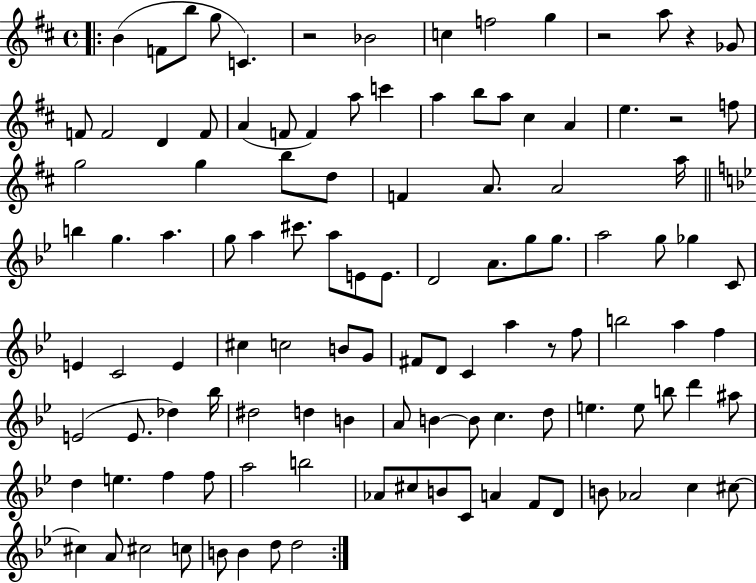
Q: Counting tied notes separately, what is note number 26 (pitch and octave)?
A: E5